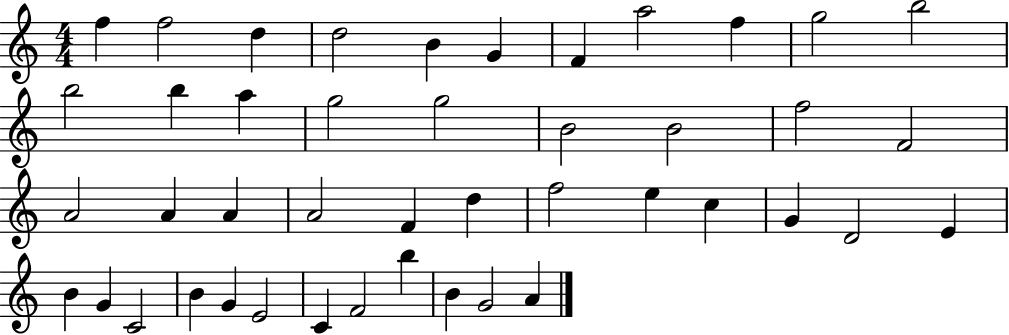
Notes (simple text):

F5/q F5/h D5/q D5/h B4/q G4/q F4/q A5/h F5/q G5/h B5/h B5/h B5/q A5/q G5/h G5/h B4/h B4/h F5/h F4/h A4/h A4/q A4/q A4/h F4/q D5/q F5/h E5/q C5/q G4/q D4/h E4/q B4/q G4/q C4/h B4/q G4/q E4/h C4/q F4/h B5/q B4/q G4/h A4/q